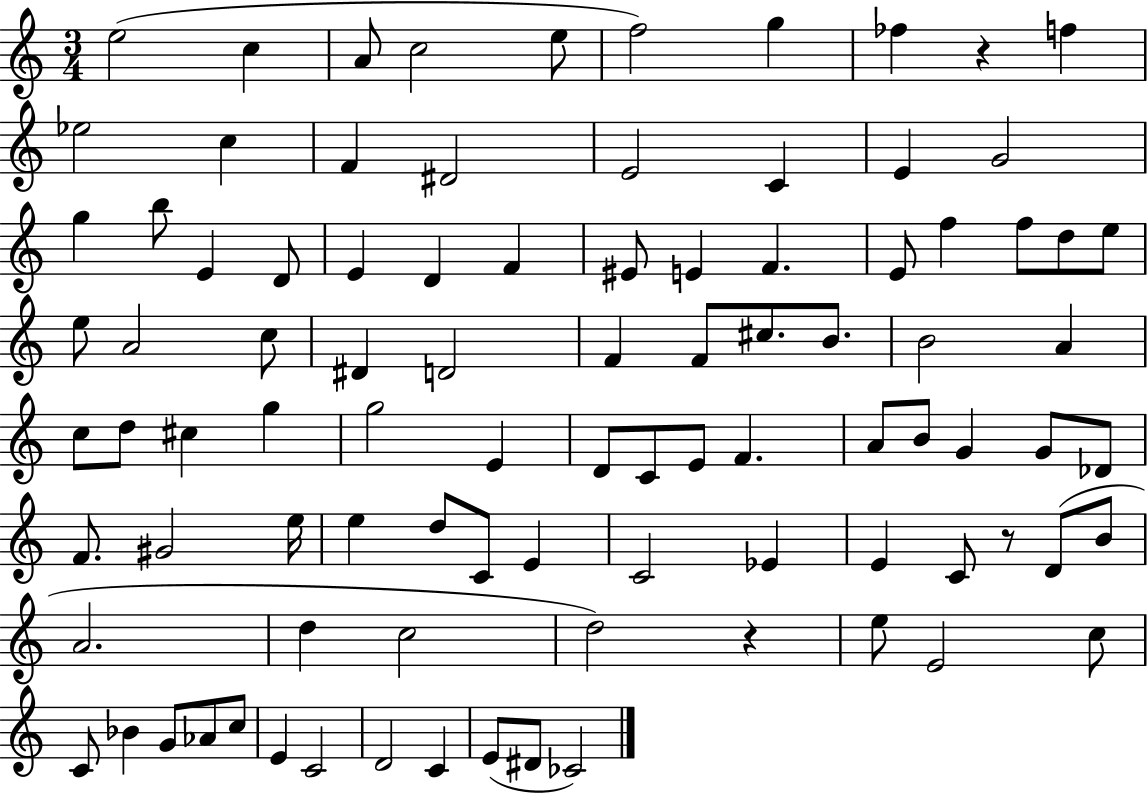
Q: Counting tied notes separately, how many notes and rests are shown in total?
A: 93